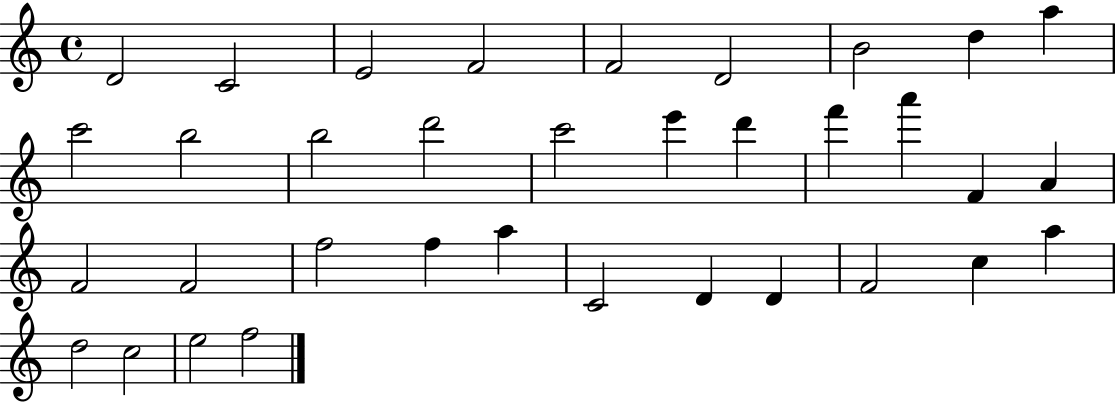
{
  \clef treble
  \time 4/4
  \defaultTimeSignature
  \key c \major
  d'2 c'2 | e'2 f'2 | f'2 d'2 | b'2 d''4 a''4 | \break c'''2 b''2 | b''2 d'''2 | c'''2 e'''4 d'''4 | f'''4 a'''4 f'4 a'4 | \break f'2 f'2 | f''2 f''4 a''4 | c'2 d'4 d'4 | f'2 c''4 a''4 | \break d''2 c''2 | e''2 f''2 | \bar "|."
}